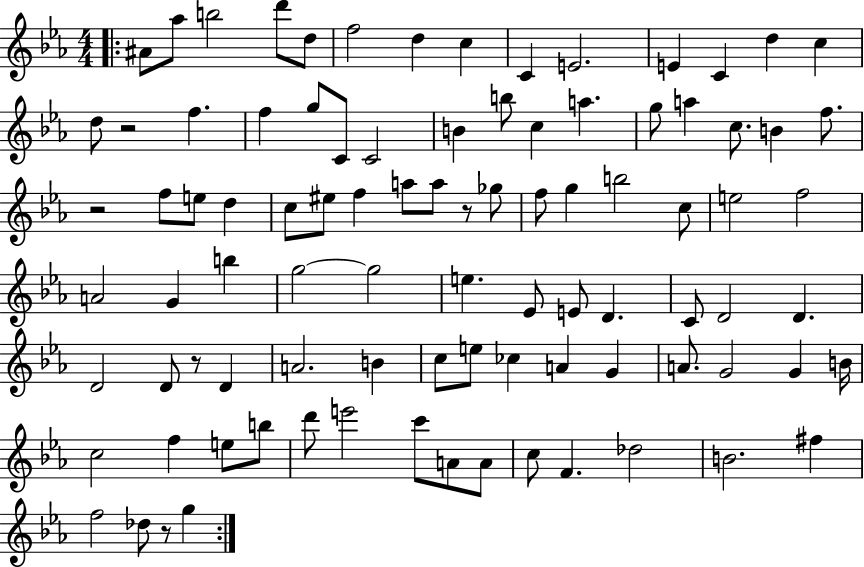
A#4/e Ab5/e B5/h D6/e D5/e F5/h D5/q C5/q C4/q E4/h. E4/q C4/q D5/q C5/q D5/e R/h F5/q. F5/q G5/e C4/e C4/h B4/q B5/e C5/q A5/q. G5/e A5/q C5/e. B4/q F5/e. R/h F5/e E5/e D5/q C5/e E#5/e F5/q A5/e A5/e R/e Gb5/e F5/e G5/q B5/h C5/e E5/h F5/h A4/h G4/q B5/q G5/h G5/h E5/q. Eb4/e E4/e D4/q. C4/e D4/h D4/q. D4/h D4/e R/e D4/q A4/h. B4/q C5/e E5/e Cb5/q A4/q G4/q A4/e. G4/h G4/q B4/s C5/h F5/q E5/e B5/e D6/e E6/h C6/e A4/e A4/e C5/e F4/q. Db5/h B4/h. F#5/q F5/h Db5/e R/e G5/q